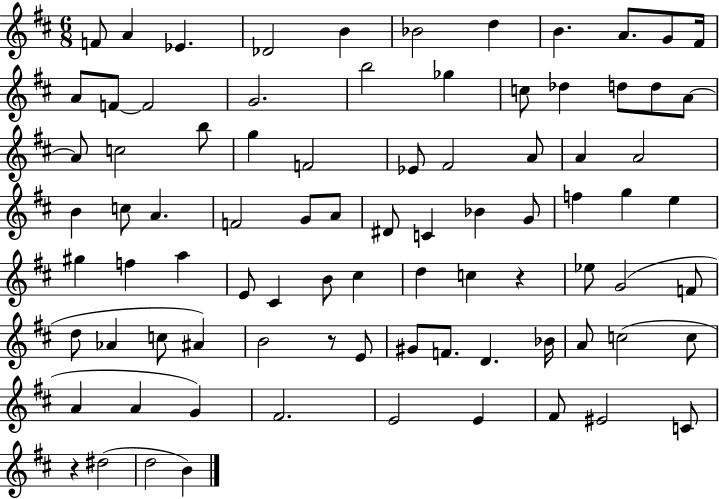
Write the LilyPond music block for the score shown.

{
  \clef treble
  \numericTimeSignature
  \time 6/8
  \key d \major
  f'8 a'4 ees'4. | des'2 b'4 | bes'2 d''4 | b'4. a'8. g'8 fis'16 | \break a'8 f'8~ f'2 | g'2. | b''2 ges''4 | c''8 des''4 d''8 d''8 a'8~ | \break a'8 c''2 b''8 | g''4 f'2 | ees'8 fis'2 a'8 | a'4 a'2 | \break b'4 c''8 a'4. | f'2 g'8 a'8 | dis'8 c'4 bes'4 g'8 | f''4 g''4 e''4 | \break gis''4 f''4 a''4 | e'8 cis'4 b'8 cis''4 | d''4 c''4 r4 | ees''8 g'2( f'8 | \break d''8 aes'4 c''8 ais'4) | b'2 r8 e'8 | gis'8 f'8. d'4. bes'16 | a'8 c''2( c''8 | \break a'4 a'4 g'4) | fis'2. | e'2 e'4 | fis'8 eis'2 c'8 | \break r4 dis''2( | d''2 b'4) | \bar "|."
}